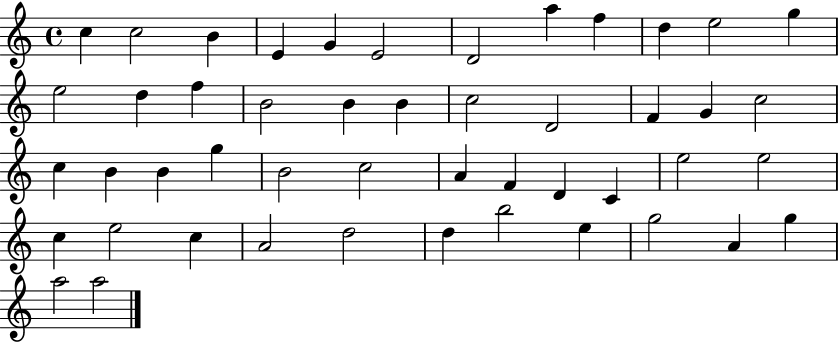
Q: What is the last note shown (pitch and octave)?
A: A5